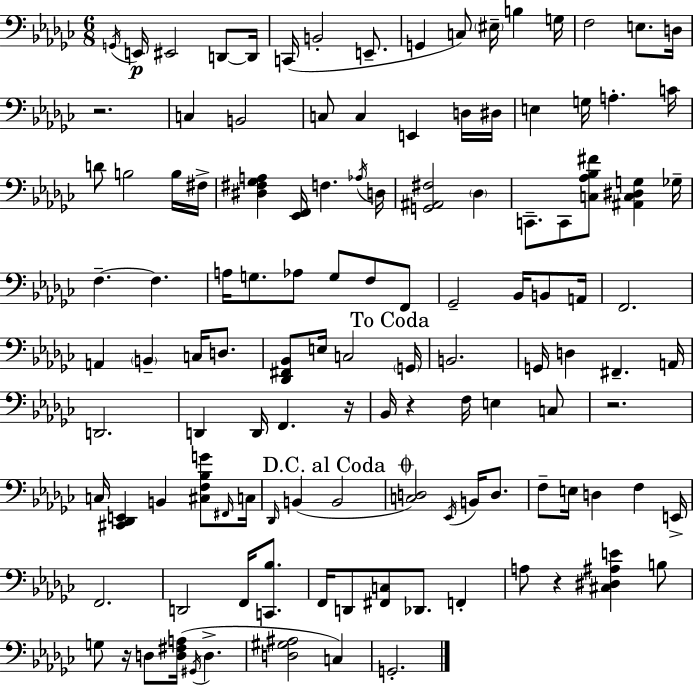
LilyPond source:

{
  \clef bass
  \numericTimeSignature
  \time 6/8
  \key ees \minor
  \acciaccatura { g,16 }\p e,16 eis,2 d,8~ d,16 | c,16( b,2-. e,8.-- | g,4 c8) \parenthesize eis16-- b4 g16 | f2 e8. d16 | \break r2. | c4 b,2 | c8 c4 e,4 d16 dis16 | e4 g16 a4.-. c'16 | \break d'8 b2 b16 fis16-> | <dis fis ges a>4 <ees, f,>16 f4. \acciaccatura { aes16 } d16 | <g, ais, fis>2 \parenthesize des4 | c,8.-- c,8 <c aes bes fis'>8 <ais, c dis g>4 ges16-- | \break f4.--~ f4. | a16 g8. aes8 g8 f8 f,8 | ges,2-- bes,16 b,8 a,16 | f,2. | \break a,4 \parenthesize b,4-- c16 d8. | <des, fis, bes,>8 e16 c2 \parenthesize g,16 | \once \override Score.RehearsalMark.break-visibility = #begin-of-line-invisible \once \override Score.RehearsalMark.self-alignment-X = #RIGHT \mark "To Coda" b,2. | g,16 d4 fis,4.-- a,16 | \break d,2. | d,4 d,16 f,4. r16 | bes,16 r4 f16 e4 c8 | r2. | \break c16 <cis, des, e,>4 b,4 <cis f bes g'>8 \grace { fis,16 } c16 | \grace { des,16 } b,4( b,2 | \once \override Score.RehearsalMark.break-visibility = #begin-of-line-invisible \once \override Score.RehearsalMark.self-alignment-X = #RIGHT \mark "D.C. al Coda" <>^\markup { \musicglyph "scripts.coda" } <c d>2) \acciaccatura { ees,16 } b,16 d8. | f8-- e16 d4 f4 e,16-> | \break f,2. | d,2 f,16 <c, bes>8. | f,16 d,8 <fis, c>8 des,8. f,4-. | a8 r4 <cis dis ais e'>4 b8 | \break g8 r16 d8 <d fis a>16( \acciaccatura { gis,16 } d4.-> | <d gis ais>2 c4) | g,2.-. | \bar "|."
}